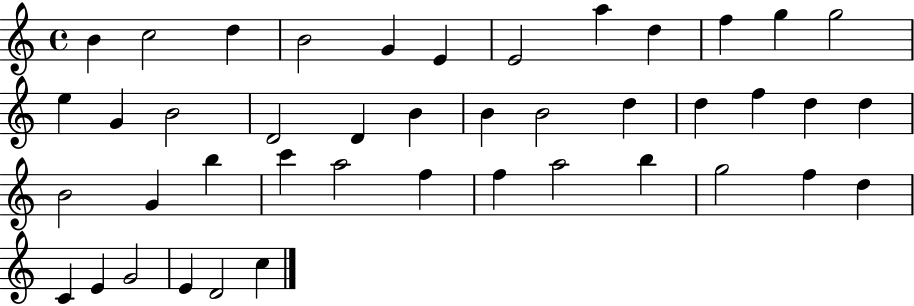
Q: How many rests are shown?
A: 0